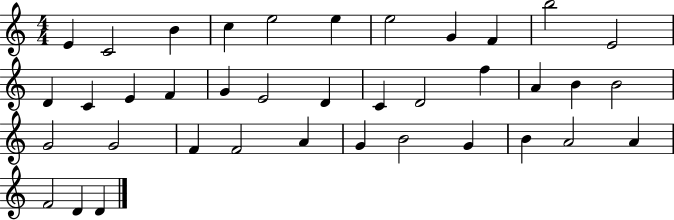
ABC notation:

X:1
T:
M:4/4
L:1/8
K:C
E2 C4 B2 | c2 e4 e2 | e4 G2 F2 | b4 E4 |
D2 C2 E2 F2 | G2 E4 D2 | C2 D4 f2 | A2 B2 B4 |
G4 G4 | F2 F4 A2 | G2 B4 G2 | B2 A4 A2 |
F4 D2 D2 |]